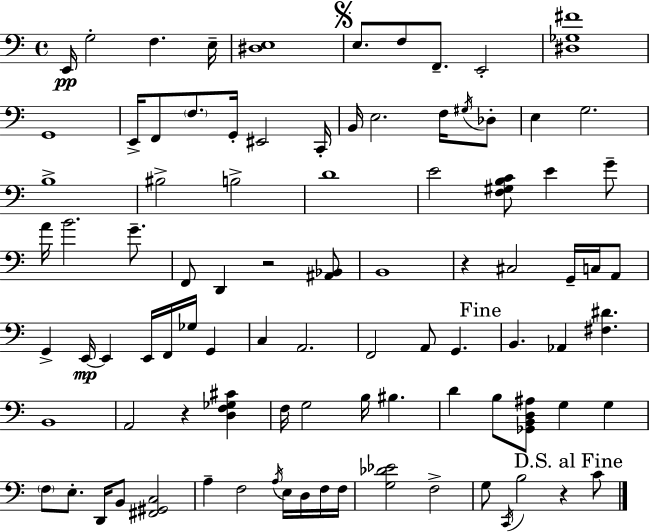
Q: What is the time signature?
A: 4/4